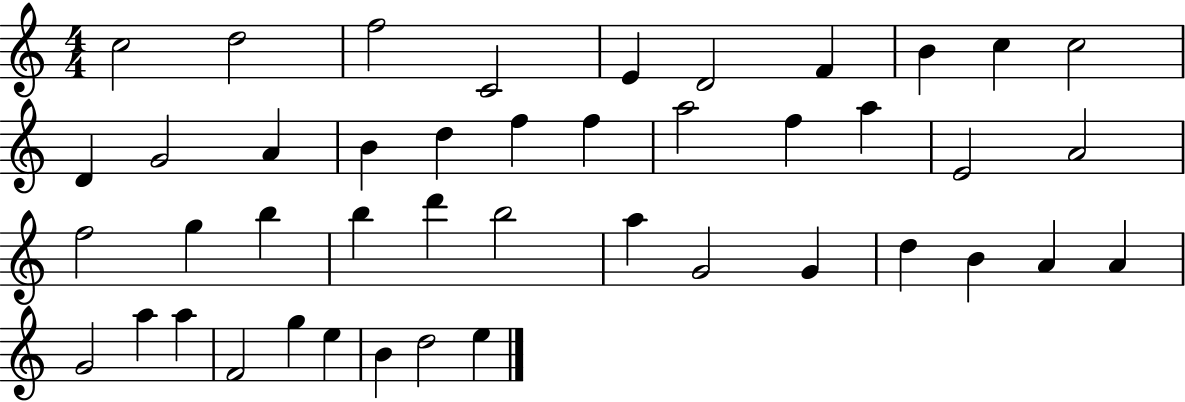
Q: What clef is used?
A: treble